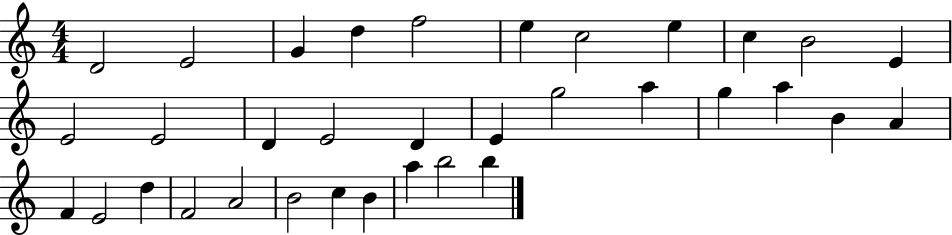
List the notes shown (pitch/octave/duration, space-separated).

D4/h E4/h G4/q D5/q F5/h E5/q C5/h E5/q C5/q B4/h E4/q E4/h E4/h D4/q E4/h D4/q E4/q G5/h A5/q G5/q A5/q B4/q A4/q F4/q E4/h D5/q F4/h A4/h B4/h C5/q B4/q A5/q B5/h B5/q